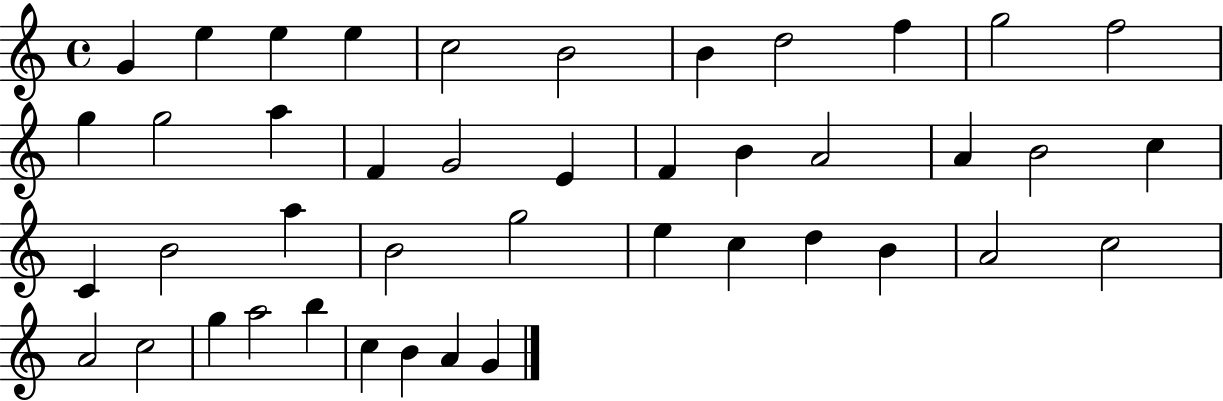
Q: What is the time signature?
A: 4/4